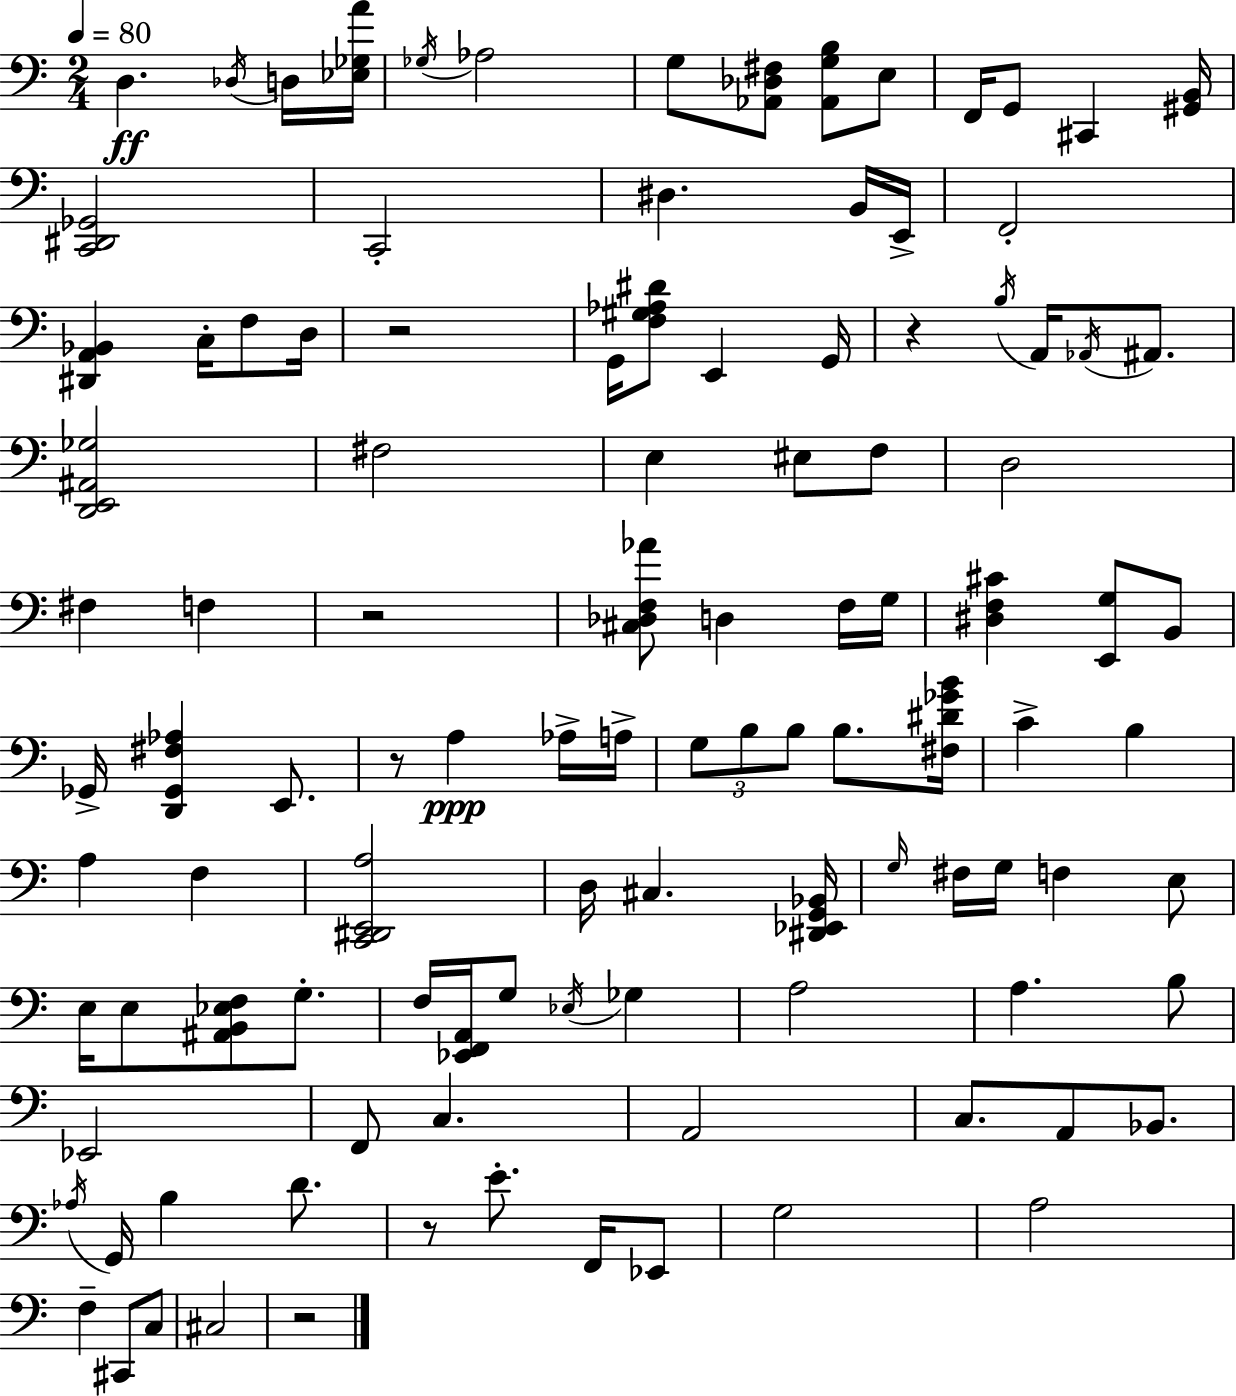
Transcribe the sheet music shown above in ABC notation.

X:1
T:
M:2/4
L:1/8
Q:1/4=80
K:C clef=bass
!ff!D,3 {/_D,/2} =D,/2 [_E,_G,A]/2 | {/_G,/2} _A,4 | G, [_A,,_D,^F,] [_A,,G,B,] E, | F,,/2 G,, ^C,,2 [^G,,B,,]/2 |
[C,,^D,,_G,,]4 | .C,,4 | ^D,3 B,,/2 !accent!E,,/2 | .F,,4 |
[^D,,A,,_B,,]2 .C,/2 F, =D,/2 | z4 | G,,/2 [F,^G,_A,^D] E,,2 =G,,/2 | z2 {/B,/2} A,,/2 {/_A,,/2} ^A,,3/2 |
[D,,E,,^A,,_G,]4 | ^F,4 | E,2 ^E, F, | D,4 |
^F,2 =F,2 | z4 | [^C,_D,F,_A] =D,2 F,/2 G,/2 | [^D,F,^C]2 [E,,G,] B,, |
!accent!_G,,/2 [D,,_G,,^F,_A,]2 E,,3/2 | z !ppp!A,2 !accent!_A,/2 !accent!=A,/2 | (3G, B, B, B,3/2 [^F,^D_GB]/2 | !accent!C2 B,2 |
A,2 F,2 | [C,,^D,,E,,A,]4 | D,/2 ^C,3 [^D,,_E,,G,,_B,,]/2 | {G,/2} ^F,/2 G,/2 =F,2 E, |
E,/2 E, [^A,,B,,_E,F,] .G,3/2 | F,/2 [_E,,F,,A,,]/2 G, {/_E,/2} _G,2 | A,4 | A,3 B, |
_E,,4 | F,, C,3 | A,,4 | C,3/2 A,, _B,,3/2 |
{/_A,/2} G,,/2 B,2 D3/2 | z .E3/2 F,,/2 _E,, | G,4 | A,4 |
!tenuto!F,2 ^C,, =C, | ^C,4 | z4 |]